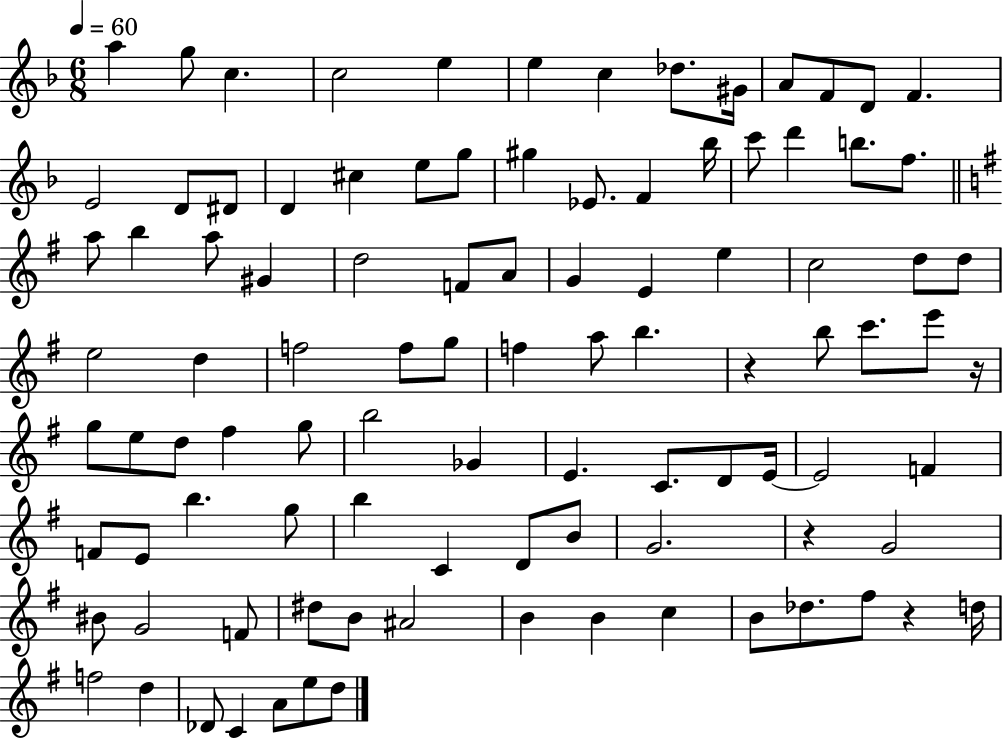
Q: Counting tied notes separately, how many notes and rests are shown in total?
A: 99